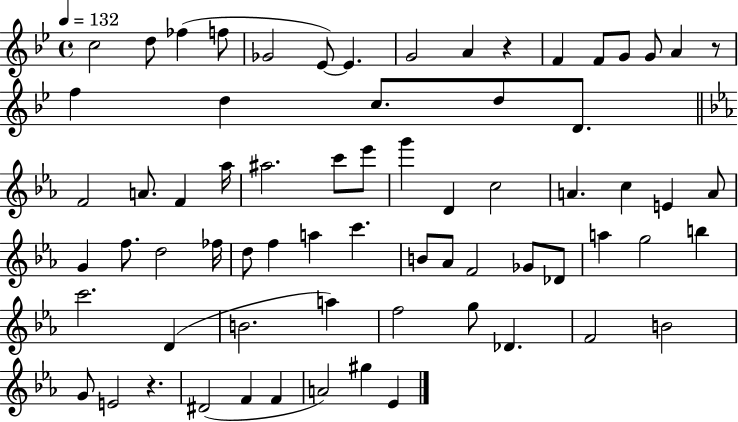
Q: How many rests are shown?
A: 3